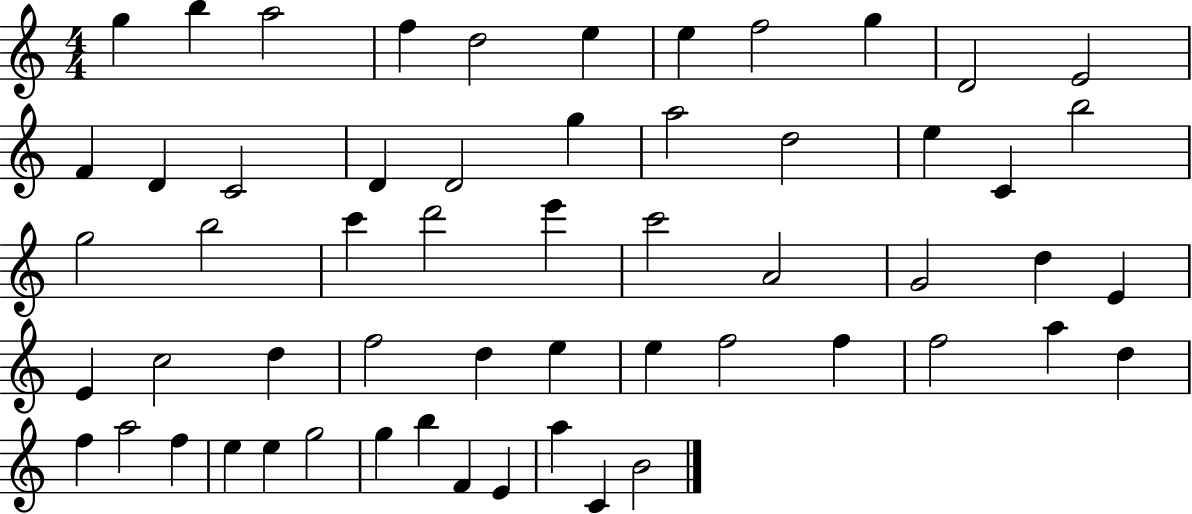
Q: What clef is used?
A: treble